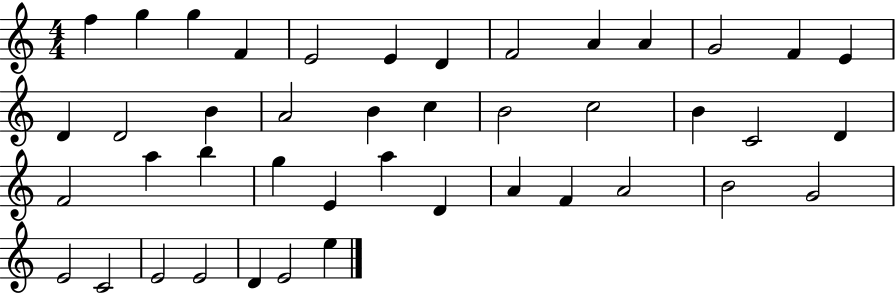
F5/q G5/q G5/q F4/q E4/h E4/q D4/q F4/h A4/q A4/q G4/h F4/q E4/q D4/q D4/h B4/q A4/h B4/q C5/q B4/h C5/h B4/q C4/h D4/q F4/h A5/q B5/q G5/q E4/q A5/q D4/q A4/q F4/q A4/h B4/h G4/h E4/h C4/h E4/h E4/h D4/q E4/h E5/q